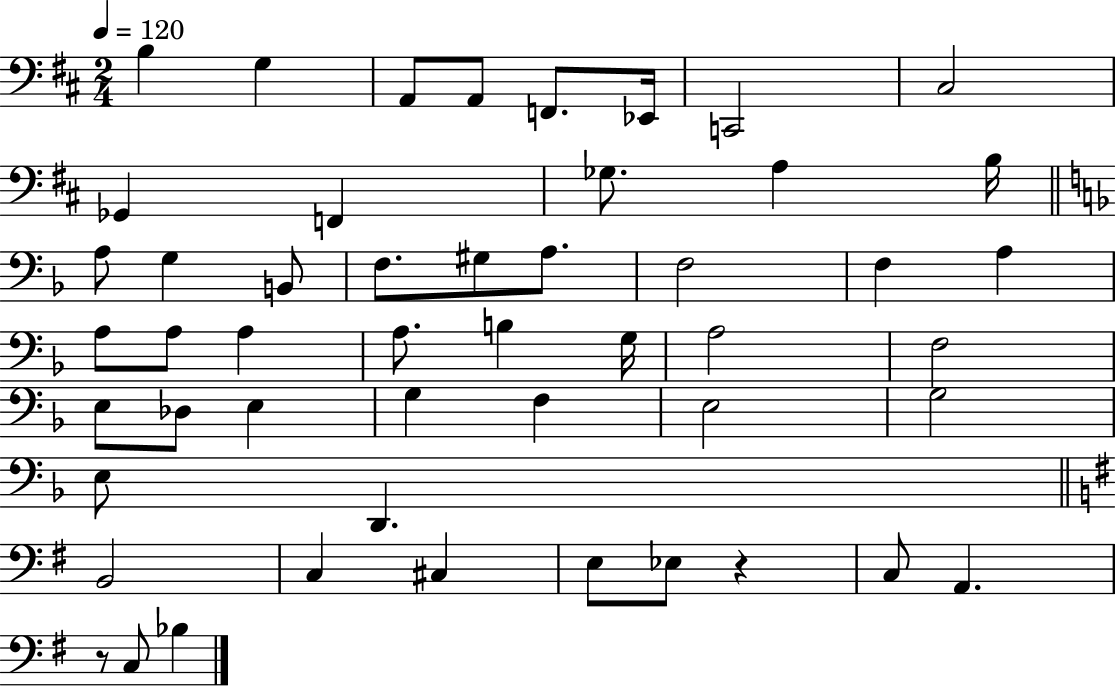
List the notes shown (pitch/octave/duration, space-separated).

B3/q G3/q A2/e A2/e F2/e. Eb2/s C2/h C#3/h Gb2/q F2/q Gb3/e. A3/q B3/s A3/e G3/q B2/e F3/e. G#3/e A3/e. F3/h F3/q A3/q A3/e A3/e A3/q A3/e. B3/q G3/s A3/h F3/h E3/e Db3/e E3/q G3/q F3/q E3/h G3/h E3/e D2/q. B2/h C3/q C#3/q E3/e Eb3/e R/q C3/e A2/q. R/e C3/e Bb3/q